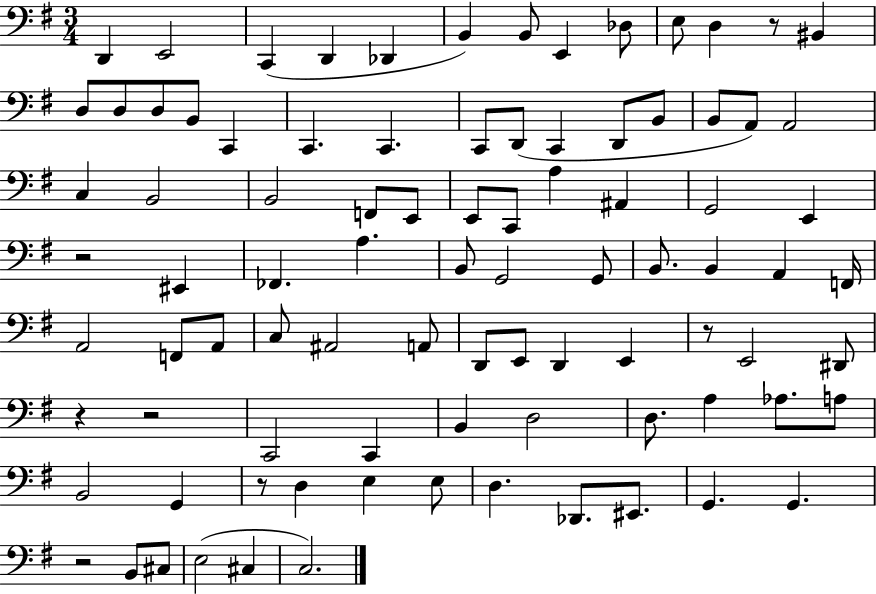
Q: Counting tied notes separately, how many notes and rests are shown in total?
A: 90